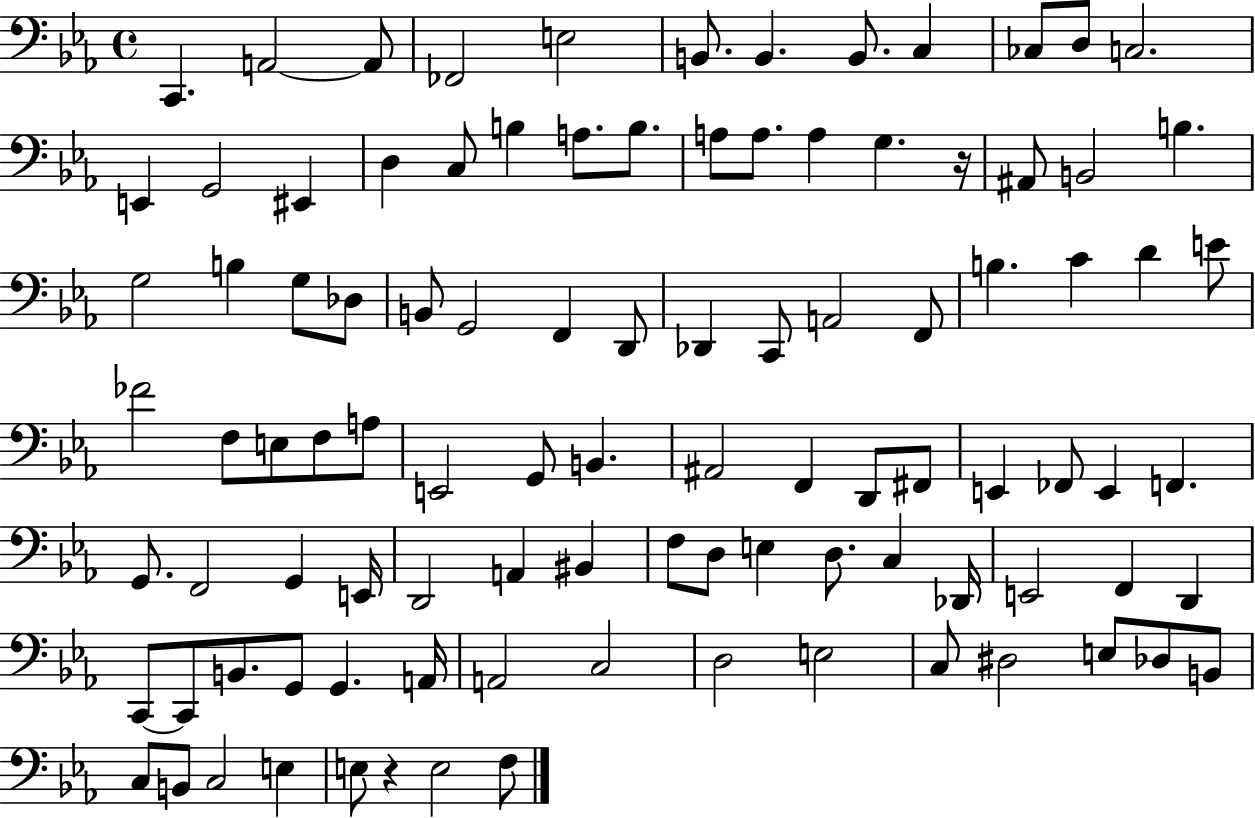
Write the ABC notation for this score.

X:1
T:
M:C
L:1/8
K:Eb clef=bass
C,,3 =A,,4- =A,, | _F,,4 =E,4 | =B,,3/2 =B,,3 =B,,3/2 C,2 | _C, D, =C,6 |
=E,,2 G,,4 ^E,,2 | D,2 C, =B,2 =A,3/2 =B,3/2 | =A, =A,3/2 =A,2 G,3 z/2 | ^A,, =B,,4 =B,3 |
G,4 =B,2 G, _D, | =B,, G,,4 F,,2 D,, | _D,,2 C,, =A,,4 F,, | =B,3 C2 D2 =E |
_F4 =F, =E, =F, =A, | =E,,4 G,, =B,,3 | ^A,,4 F,,2 D,, ^F,, | =E,,2 _F,, =E,,2 =F,,3 |
G,,3/2 F,,4 G,,2 =E,,/2 | D,,4 =A,,2 ^B,,2 | F, D, =E,2 D,3/2 C,2 _D,,/2 | =E,,4 F,,2 D,,2 |
C,,- C,, =B,,3/2 G,, G,,3 =A,,/2 | =A,,4 C,4 | D,4 =E,4 | C, ^D,4 =E, _D, =B,, |
C, =B,, C,4 =E,2 | =E, z2 =E,4 F, |]